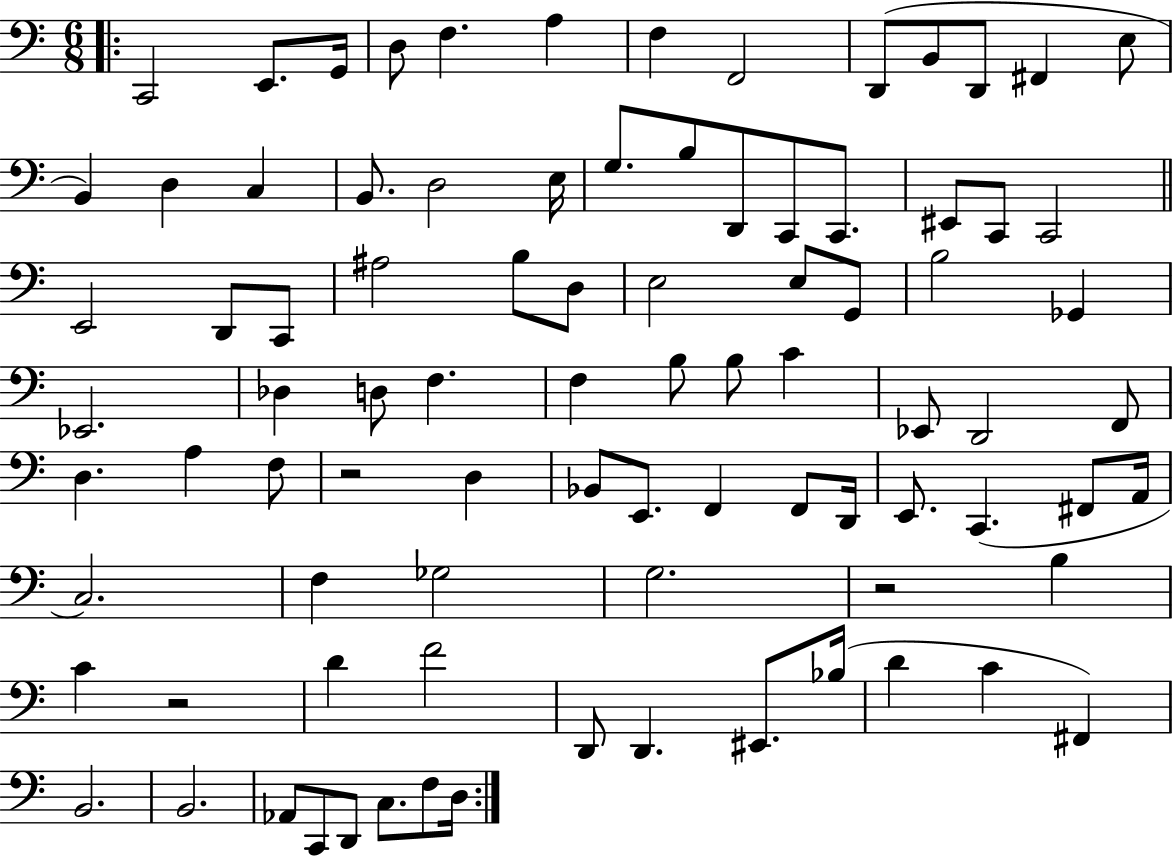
X:1
T:
M:6/8
L:1/8
K:C clef=bass
|: C,,4 E,,3/2 G,,/2 | D, F,3 A,2 | F,2 F,,4 | (D,, B,, D,, ^F,,2 E, |
B,,2) D,2 C,2 | B,,3/2 D,4 E,/2 | G,3/2 B, D,, C,, C,,3/2 | ^E,, C,, C,,4 ||
K:C clef=bass
E,,4 D,, C,, | ^A,4 B, D, | E,4 E, G,, | B,4 _G,,2 |
_E,,6 | _D,2 =D, F,3 | F,2 B, B, C2 | _E,, D,,4 F,, |
D,3 A,2 F, | z4 D,2 | _B,, E,,3/2 F,,2 F,, D,,/2 | E,,3/2 (C,,3 ^F,, A,,/2 |
C,6) | F,2 _G,4 | G,6 | z4 B,2 |
C2 z4 | D2 F4 | D,, D,,3 ^E,,3/2 (_B,/2 | D2 C2 ^F,,2) |
B,,6 | B,,6 | _A,, C,, D,, C,3/2 F, D,/2 :|